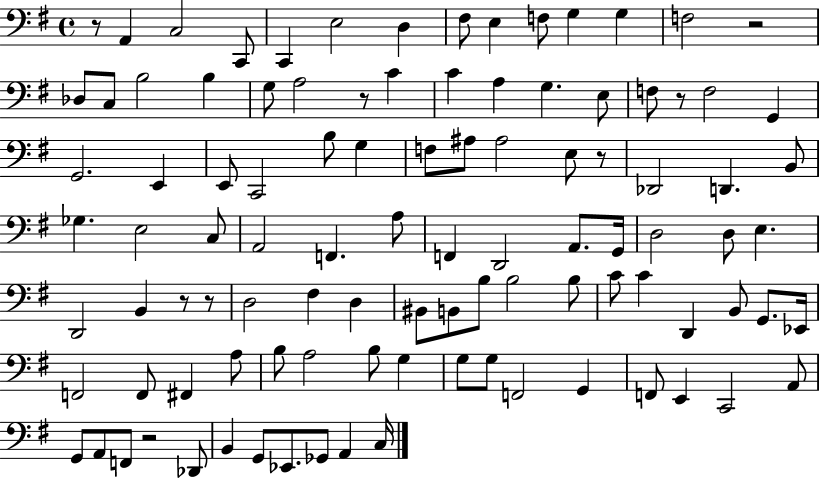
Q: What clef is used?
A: bass